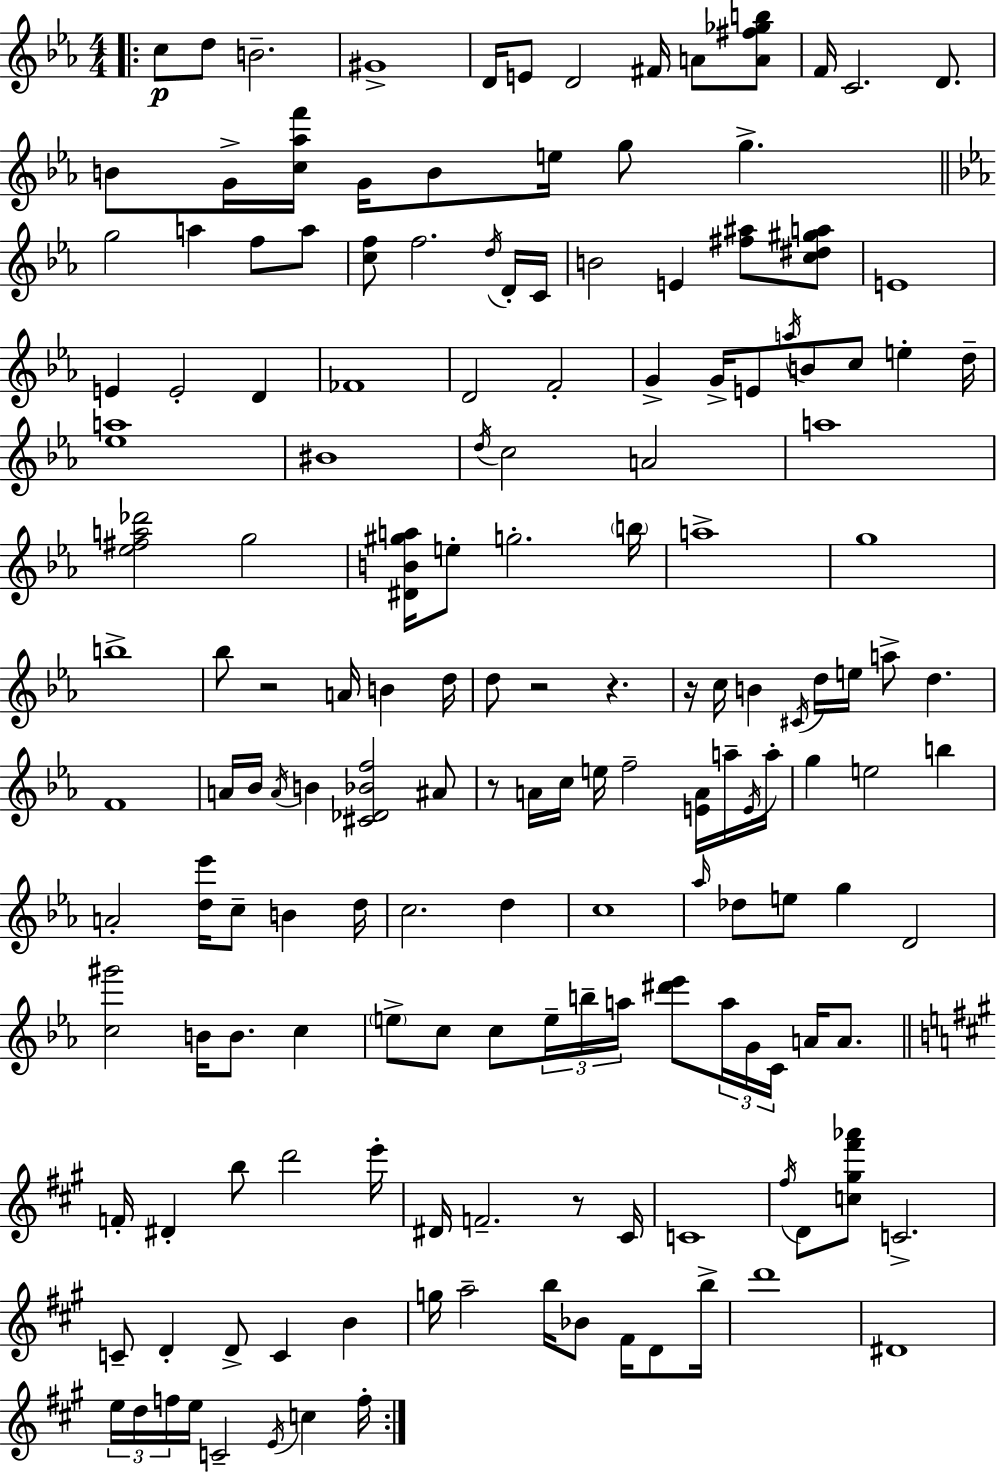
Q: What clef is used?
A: treble